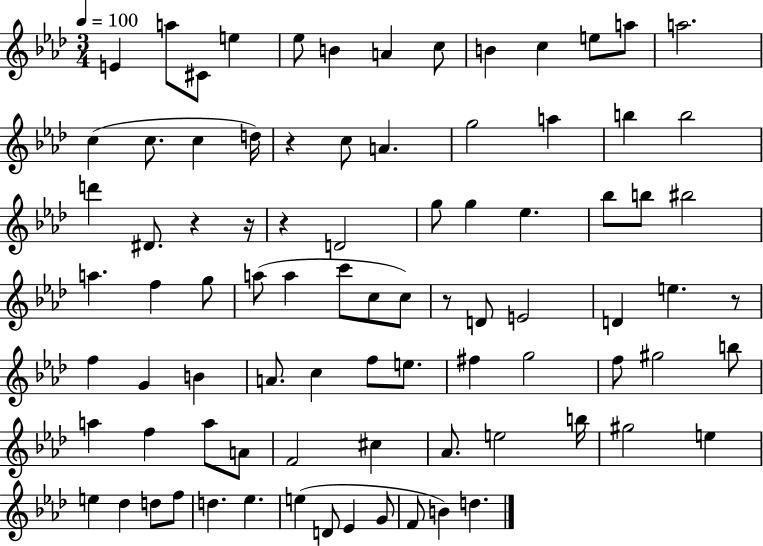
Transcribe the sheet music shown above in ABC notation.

X:1
T:
M:3/4
L:1/8
Q:1/4=100
K:Ab
=E2 =a ^C =e2 | e =B2 =A2 c | =B2 c2 =e =a | =a6 |
(c2 c3/2 c2 =d/2) | z2 c =A3 | g4 =a2 | =b2 =b4 |
=d'2 ^D3/2 z2 z/2 | z2 =D4 | g g2 e3 | b =b ^b4 |
=a3 f2 g | (=a =a2 c' c c) | z =D =E4 | =D2 =e3 z |
f2 G2 =B2 | =A3/2 c2 f =e3/2 | ^f2 g4 | f ^g4 =b |
=a2 f2 =a =A | F4 ^c2 | A3/2 =e4 =b/2 | ^g4 =e2 |
=e2 d2 =d f | =d3 e3 | (=e2 =D _E2 G | F =B2) =d3 |]